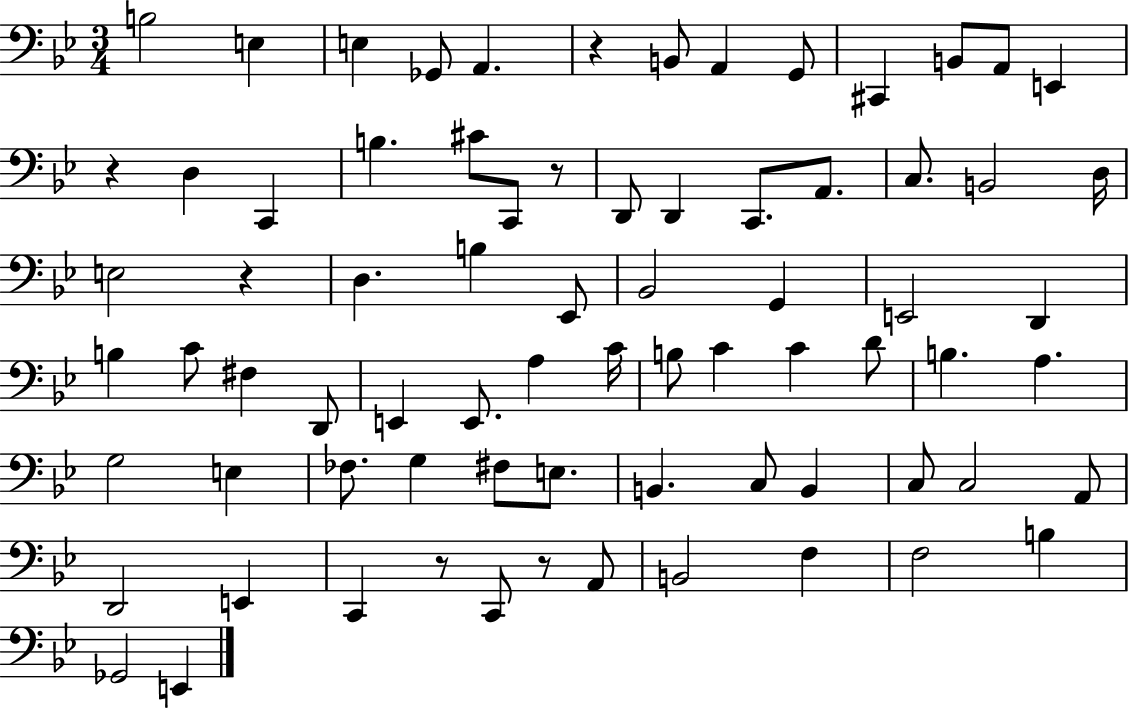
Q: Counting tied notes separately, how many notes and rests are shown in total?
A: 75